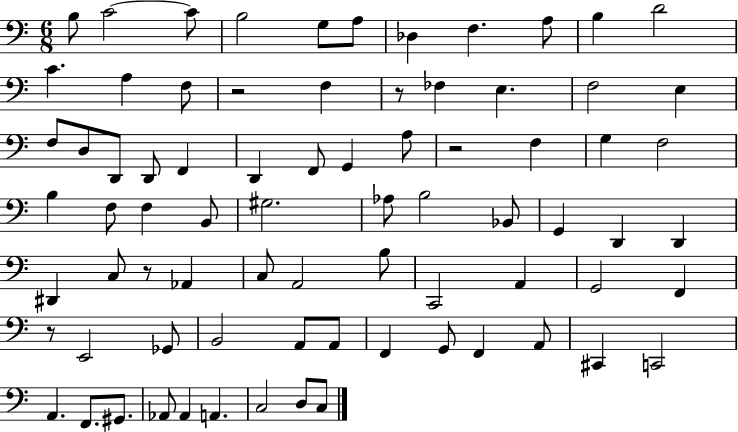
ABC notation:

X:1
T:
M:6/8
L:1/8
K:C clef=bass
B, C4- C | B,4 G, A, | _D,2 F,3 A, | B,2 D4 |
C3 A,2 F, | z4 F,2 | z _F,2 E,3 | F,4 E,2 |
F, D, D,, D,, F,,2 | D,,2 F,, G,,2 A, | z4 F,2 | G,2 F,4 |
B,2 F, F,2 B,, | ^G,6 | _A, B,4 _B,, | G,,2 D,,2 D,,2 |
^D,,2 C, z _A,,2 | C, A,,4 B, | C,,4 A,,2 | G,,4 F,,2 |
z E,,4 _G,, | B,,4 A,, A,, | F,,2 G,, F,,2 A,, | ^C,,2 =C,,4 |
A,,3 F,,3/2 ^G,,3/2 | _A,, _A,,2 =A,,3 | C,4 D, C, |]